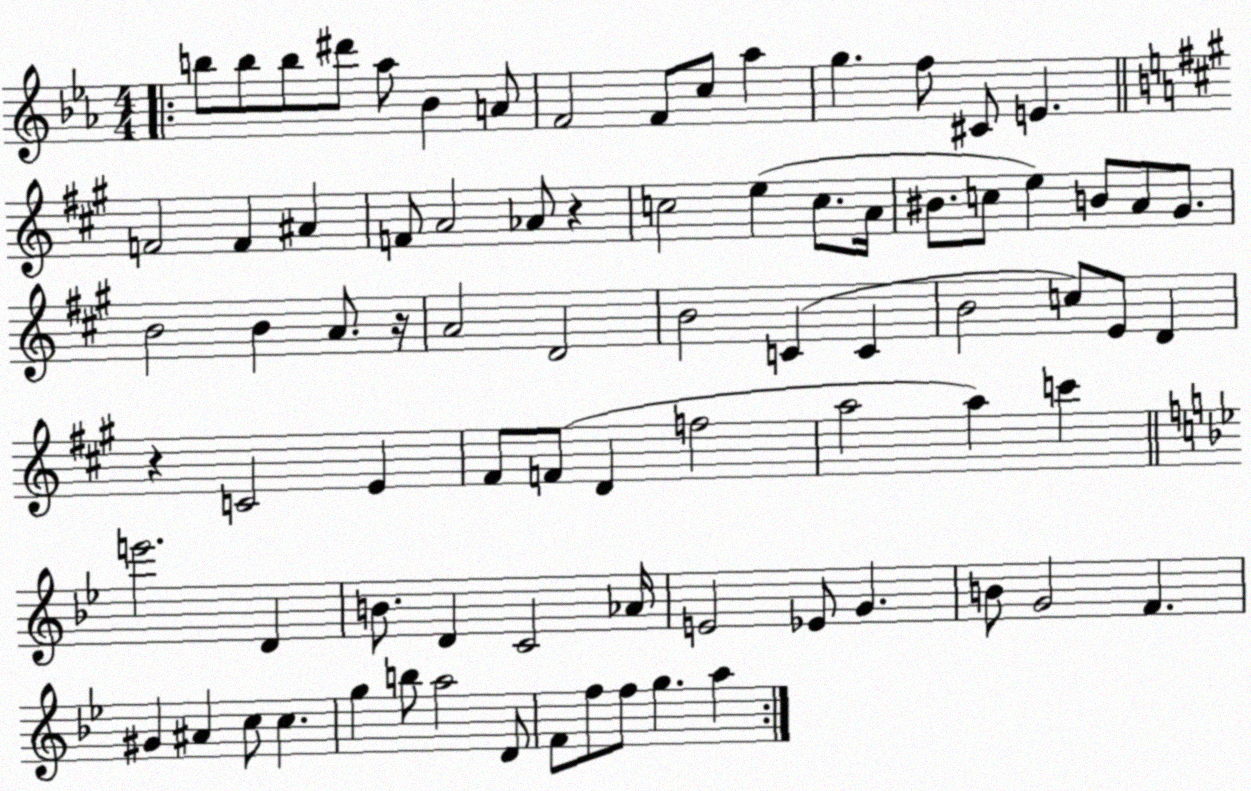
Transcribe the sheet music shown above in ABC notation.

X:1
T:
M:4/4
L:1/8
K:Eb
|: =b =b =b ^d' a _B2 =A | F4 F c a2 | g3 f ^C =E3 ||
K:A
=F4 =F2 ^A2 | =F A4 _A z2 | =c4 (e2 =c3/2 A/2 | ^B3/2 =c e2) =B A G3/2 |
B4 B2 A3/2 z/2 | A4 D4 | B4 (=C2 =C2 | B4 =c) E D2 |
z2 =C4 E2 | F (=F D2 =f4 | a4 a2) =c'2 ||
K:Gm
=e'6 D2 | =B3/2 D2 C4 _A/2 | =E4 _E G3 | =B G4 F3 |
^G2 ^A2 c c3 | g2 =b a4 D | F f f g3 a2 :|